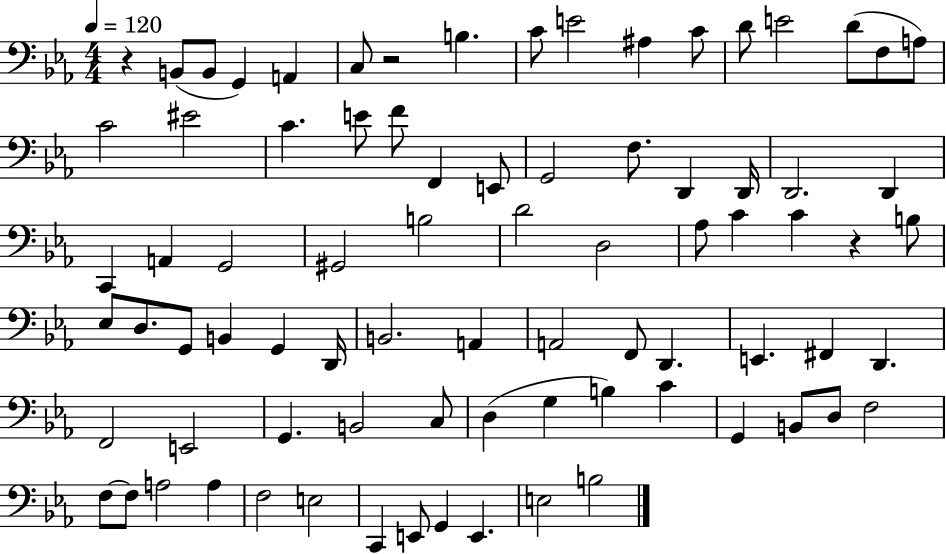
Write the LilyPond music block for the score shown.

{
  \clef bass
  \numericTimeSignature
  \time 4/4
  \key ees \major
  \tempo 4 = 120
  r4 b,8( b,8 g,4) a,4 | c8 r2 b4. | c'8 e'2 ais4 c'8 | d'8 e'2 d'8( f8 a8) | \break c'2 eis'2 | c'4. e'8 f'8 f,4 e,8 | g,2 f8. d,4 d,16 | d,2. d,4 | \break c,4 a,4 g,2 | gis,2 b2 | d'2 d2 | aes8 c'4 c'4 r4 b8 | \break ees8 d8. g,8 b,4 g,4 d,16 | b,2. a,4 | a,2 f,8 d,4. | e,4. fis,4 d,4. | \break f,2 e,2 | g,4. b,2 c8 | d4( g4 b4) c'4 | g,4 b,8 d8 f2 | \break f8~ f8 a2 a4 | f2 e2 | c,4 e,8 g,4 e,4. | e2 b2 | \break \bar "|."
}